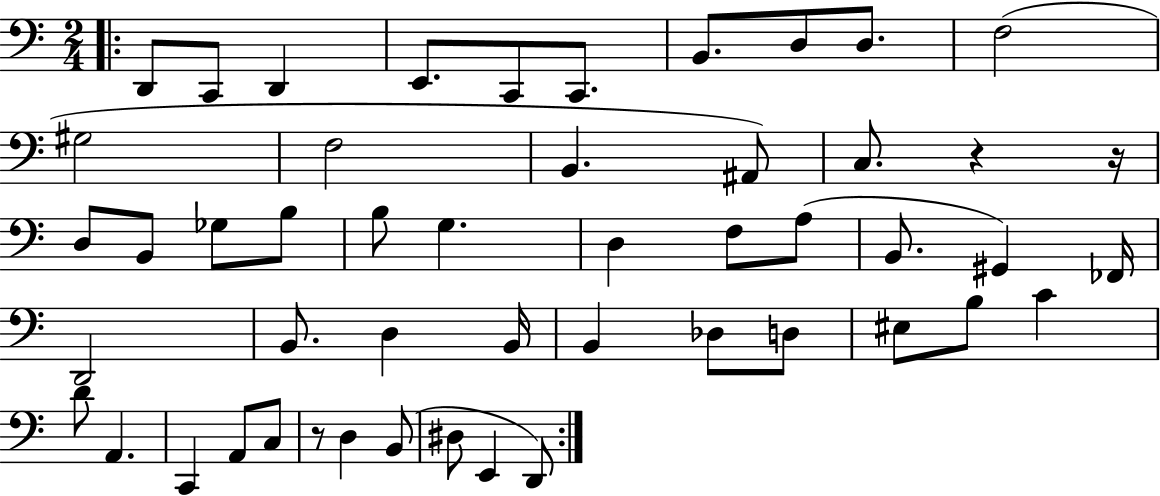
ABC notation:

X:1
T:
M:2/4
L:1/8
K:C clef=bass
|: D,, C,, D,,2 | E,,3/2 C,, C,,3/2 | B,,3/2 D, D,3/2 | (F,4 |
^G,4 | F,4 | B,,3 ^A,,) | C,3/2 z2 z/2 |
D, B,, _G, B, | B, G,3 | D,2 F, (A, | B,,3/2 ^G,,2) _F,,/2 |
D,,4 | B,,3/2 D,2 B,,/2 | B,,2 _D, =D, | ^E, B, C2 |
D A,,3 | C,,2 A,, C, | z D,2 (B,, | ^D, E,,2 =D,,) :|